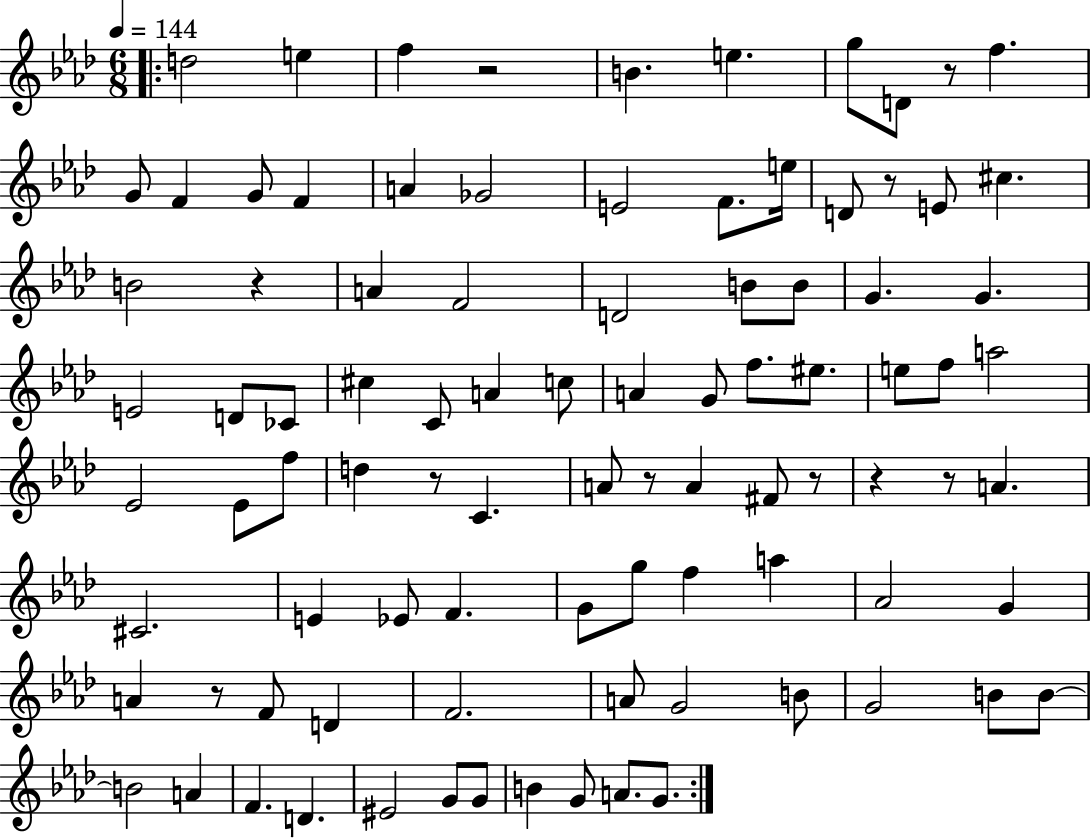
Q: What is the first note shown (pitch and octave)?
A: D5